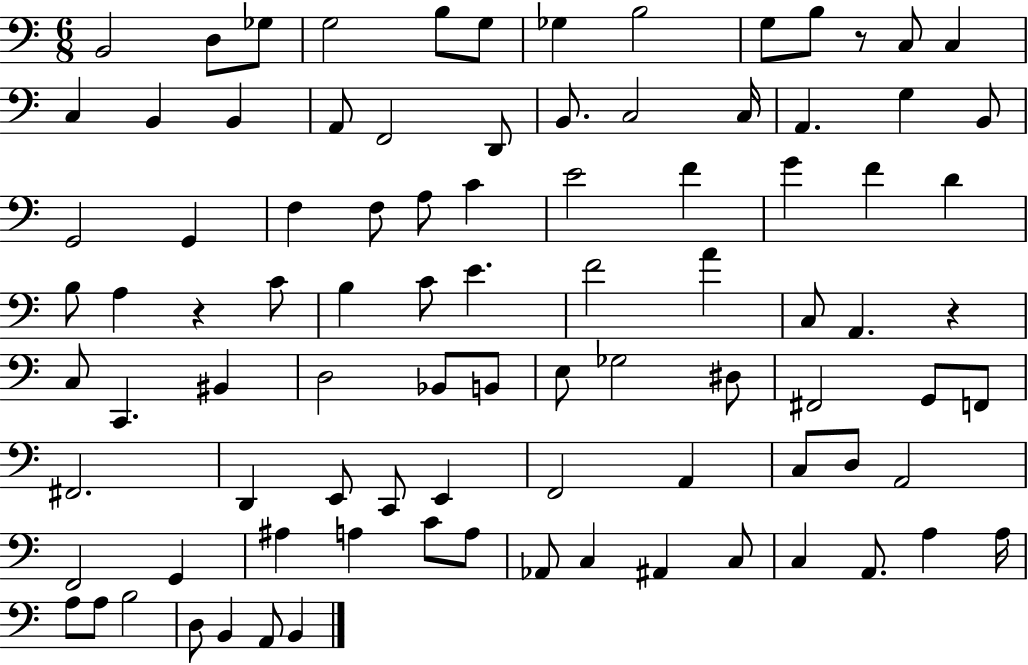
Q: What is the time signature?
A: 6/8